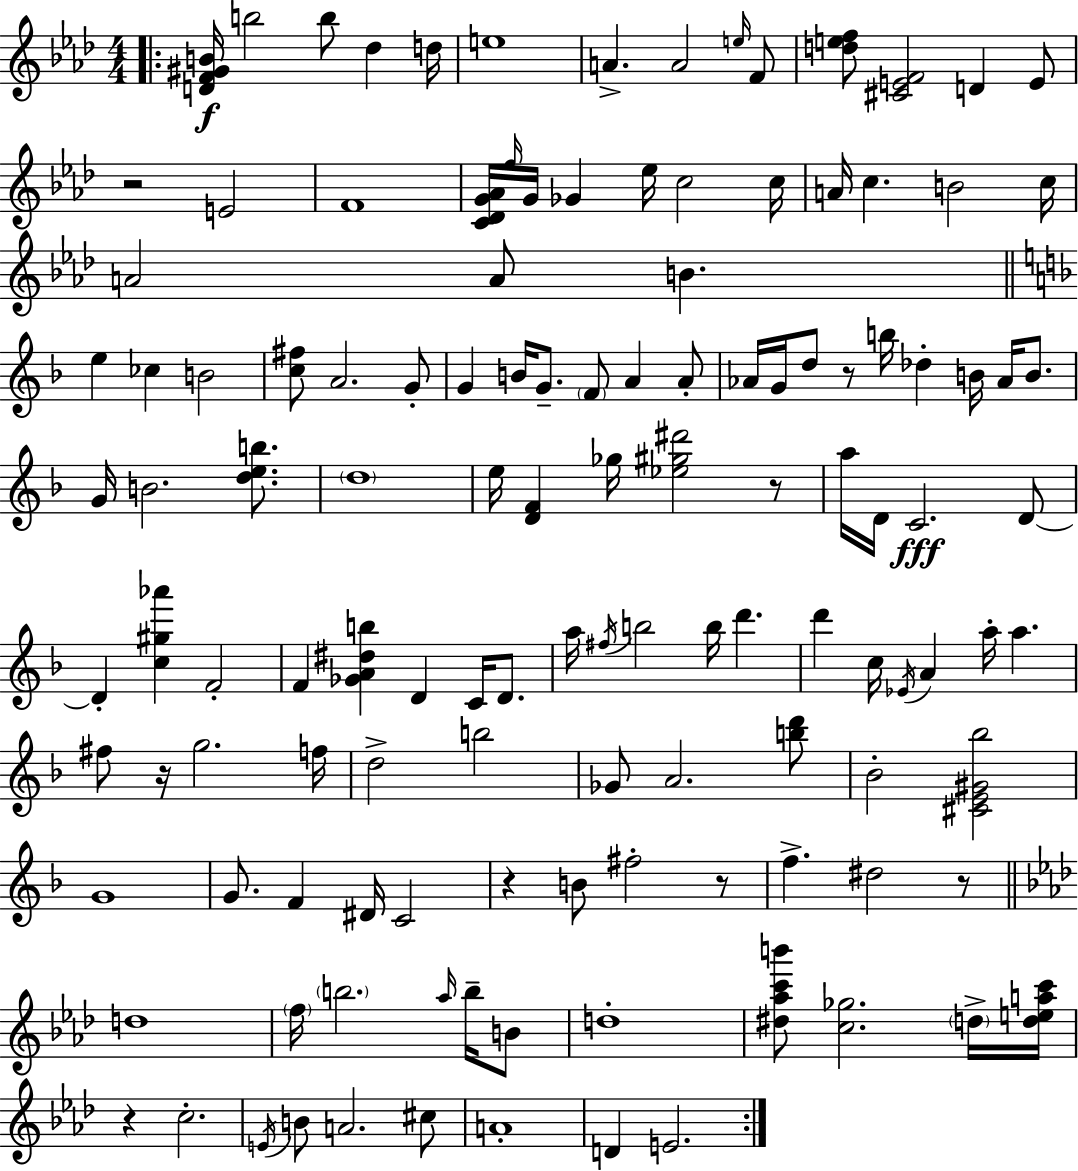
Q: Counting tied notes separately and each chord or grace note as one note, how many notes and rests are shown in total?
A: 127